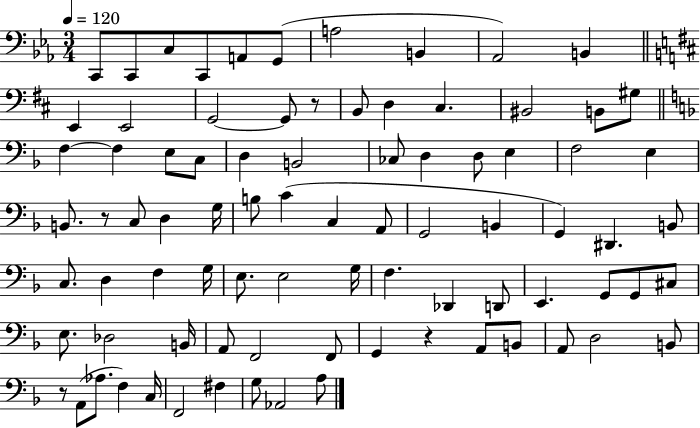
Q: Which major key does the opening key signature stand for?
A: Eb major